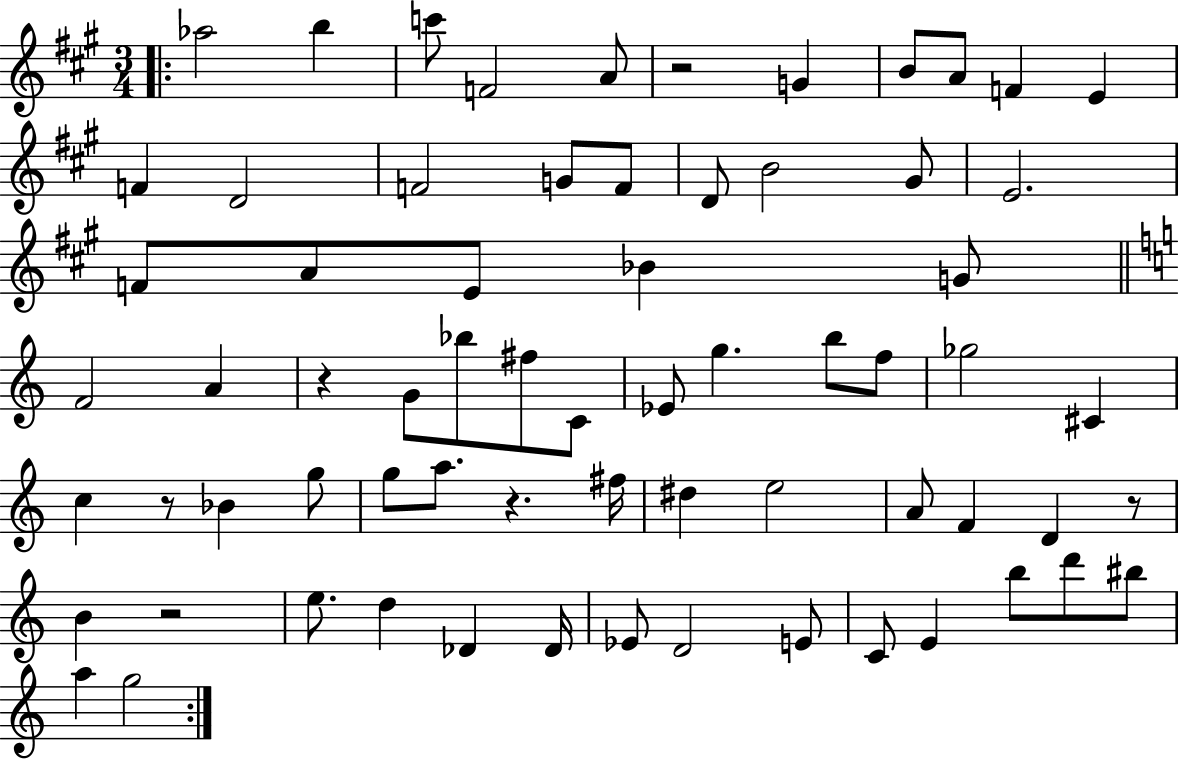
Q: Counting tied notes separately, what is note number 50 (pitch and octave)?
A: D5